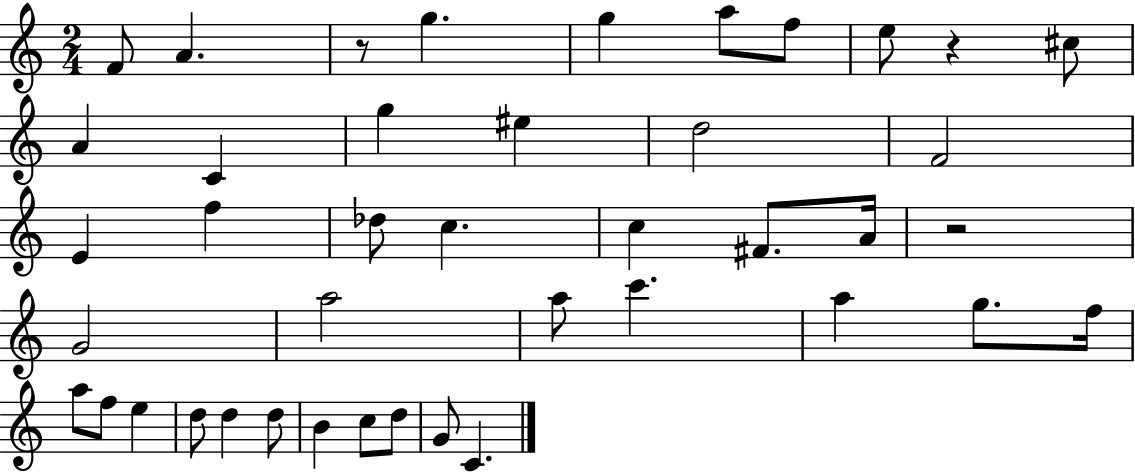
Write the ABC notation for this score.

X:1
T:
M:2/4
L:1/8
K:C
F A3 | z g3 | g2 a f | e z2 ^c |
A2 C2 | g2 ^e2 | d4 | F4 |
E2 f2 | _d c3 | c2 ^F3/2 A/2 | z4 |
G4 | a4 | a c'3 | a2 g3/2 f/2 |
a f e2 | d d2 d | B2 c d | G C3 |]